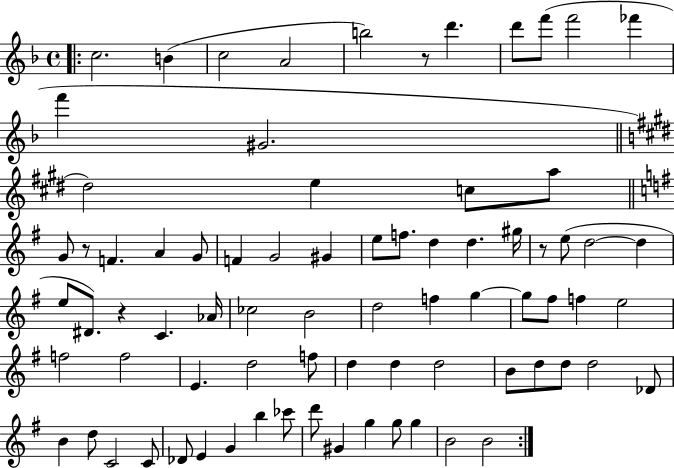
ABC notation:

X:1
T:
M:C
L:1/8
K:F
|: c6 (=B2 | c4 A4 | =b4) z d'3 | d' (f' f'4 _f'2 |
f'2 ^G6 ||
K:E
d4) e2 =c a ||
K:G
G z =F3 A2 G | =F2 G4 ^G2 | e =f3/2 d2 d3 ^g/2 | z (e d4- d2 |
e ^D3/2) z2 C3 _A/2 | _c4 B4 | d4 =f2 g2- | g f =f2 e4 |
=f4 =f4 | E3 d4 =f | d2 d2 d4 | B d d d4 _D |
B2 d C4 C | _D E2 G2 b2 _c' | d' ^G2 =g2 =g =g2 | B4 B4 :|